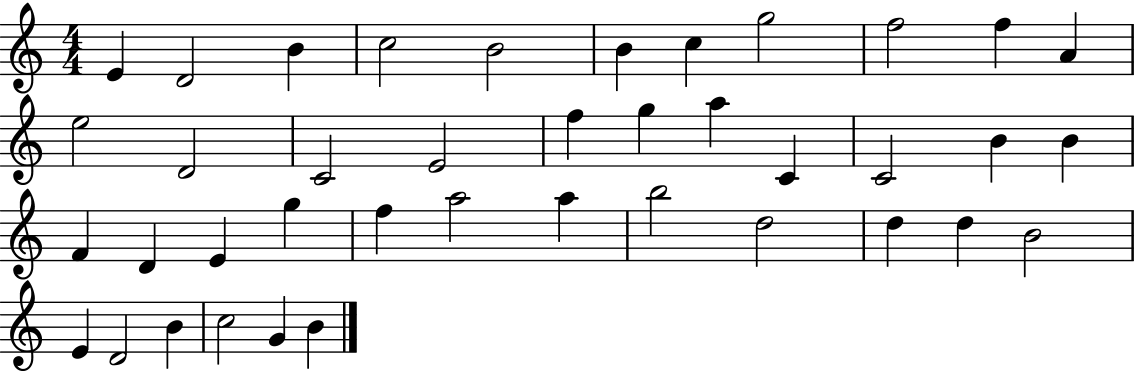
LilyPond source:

{
  \clef treble
  \numericTimeSignature
  \time 4/4
  \key c \major
  e'4 d'2 b'4 | c''2 b'2 | b'4 c''4 g''2 | f''2 f''4 a'4 | \break e''2 d'2 | c'2 e'2 | f''4 g''4 a''4 c'4 | c'2 b'4 b'4 | \break f'4 d'4 e'4 g''4 | f''4 a''2 a''4 | b''2 d''2 | d''4 d''4 b'2 | \break e'4 d'2 b'4 | c''2 g'4 b'4 | \bar "|."
}